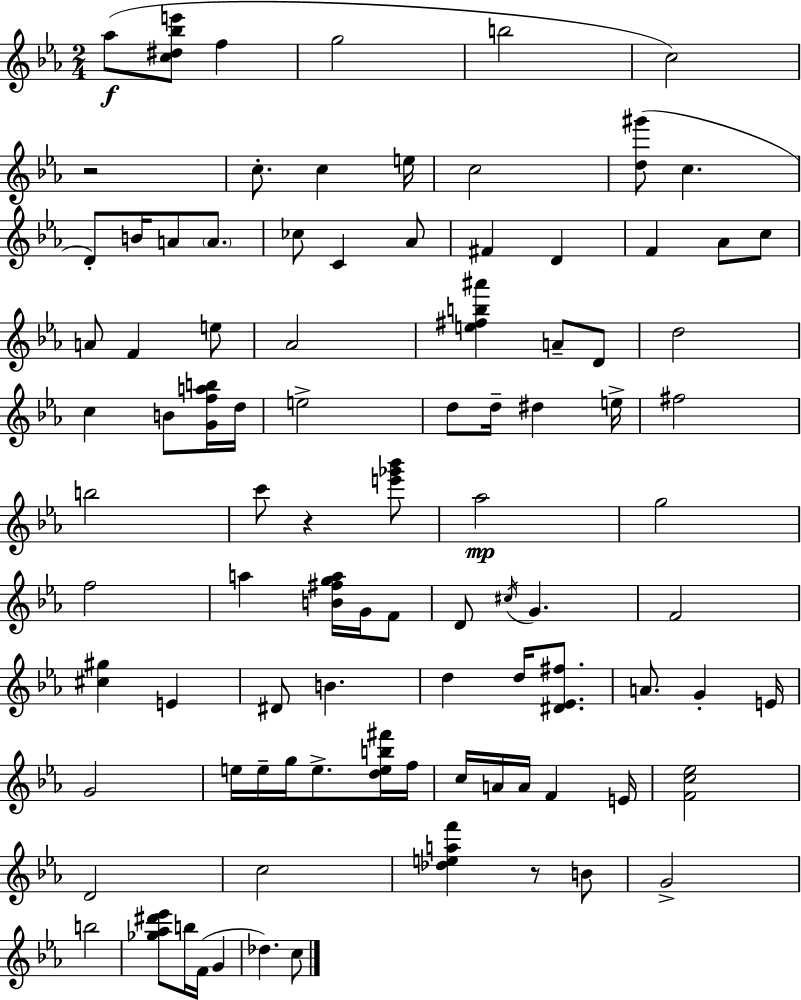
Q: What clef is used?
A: treble